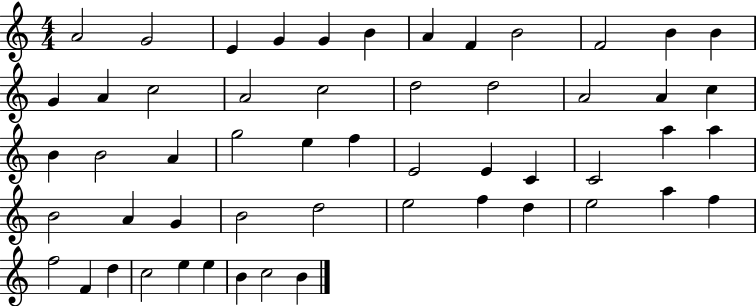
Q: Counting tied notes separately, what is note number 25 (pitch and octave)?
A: A4